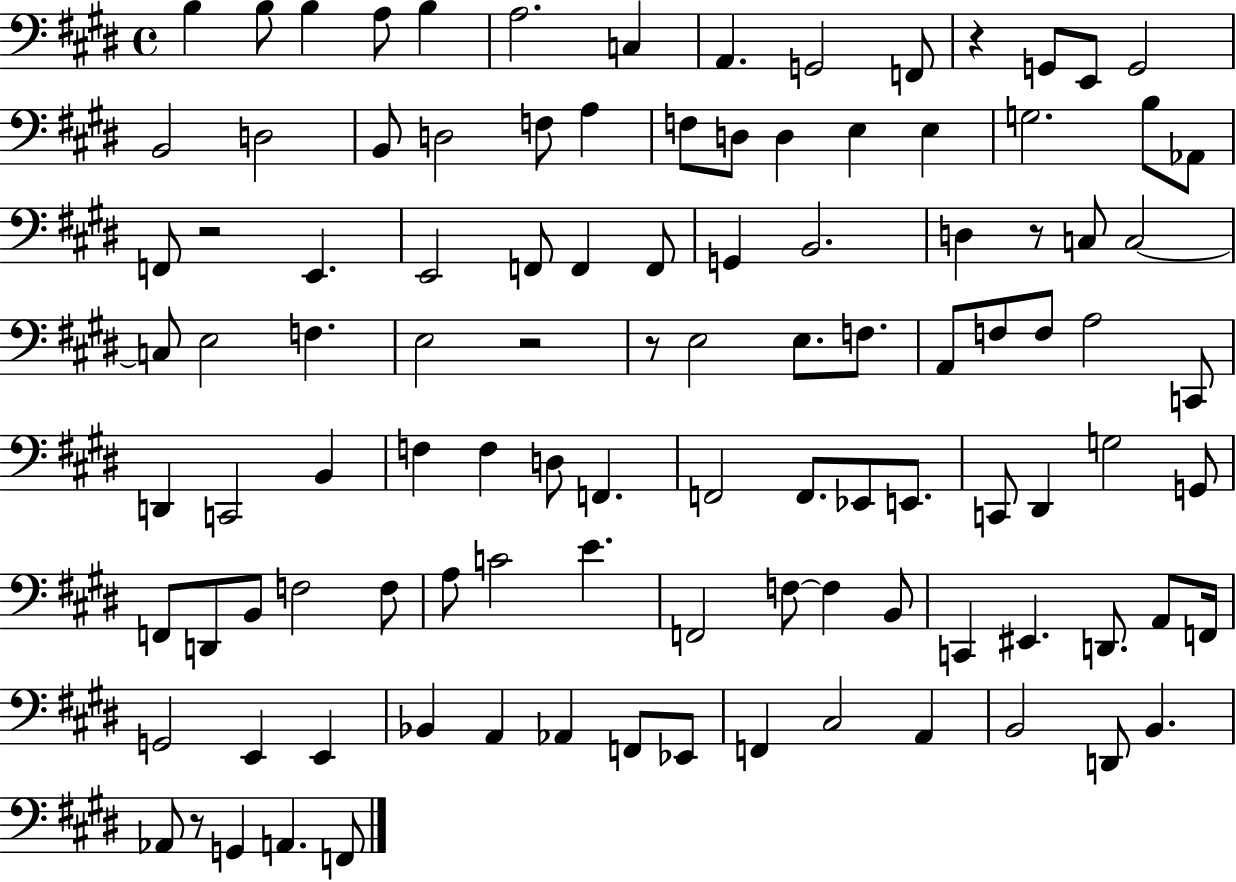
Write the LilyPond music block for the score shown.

{
  \clef bass
  \time 4/4
  \defaultTimeSignature
  \key e \major
  b4 b8 b4 a8 b4 | a2. c4 | a,4. g,2 f,8 | r4 g,8 e,8 g,2 | \break b,2 d2 | b,8 d2 f8 a4 | f8 d8 d4 e4 e4 | g2. b8 aes,8 | \break f,8 r2 e,4. | e,2 f,8 f,4 f,8 | g,4 b,2. | d4 r8 c8 c2~ | \break c8 e2 f4. | e2 r2 | r8 e2 e8. f8. | a,8 f8 f8 a2 c,8 | \break d,4 c,2 b,4 | f4 f4 d8 f,4. | f,2 f,8. ees,8 e,8. | c,8 dis,4 g2 g,8 | \break f,8 d,8 b,8 f2 f8 | a8 c'2 e'4. | f,2 f8~ f4 b,8 | c,4 eis,4. d,8. a,8 f,16 | \break g,2 e,4 e,4 | bes,4 a,4 aes,4 f,8 ees,8 | f,4 cis2 a,4 | b,2 d,8 b,4. | \break aes,8 r8 g,4 a,4. f,8 | \bar "|."
}